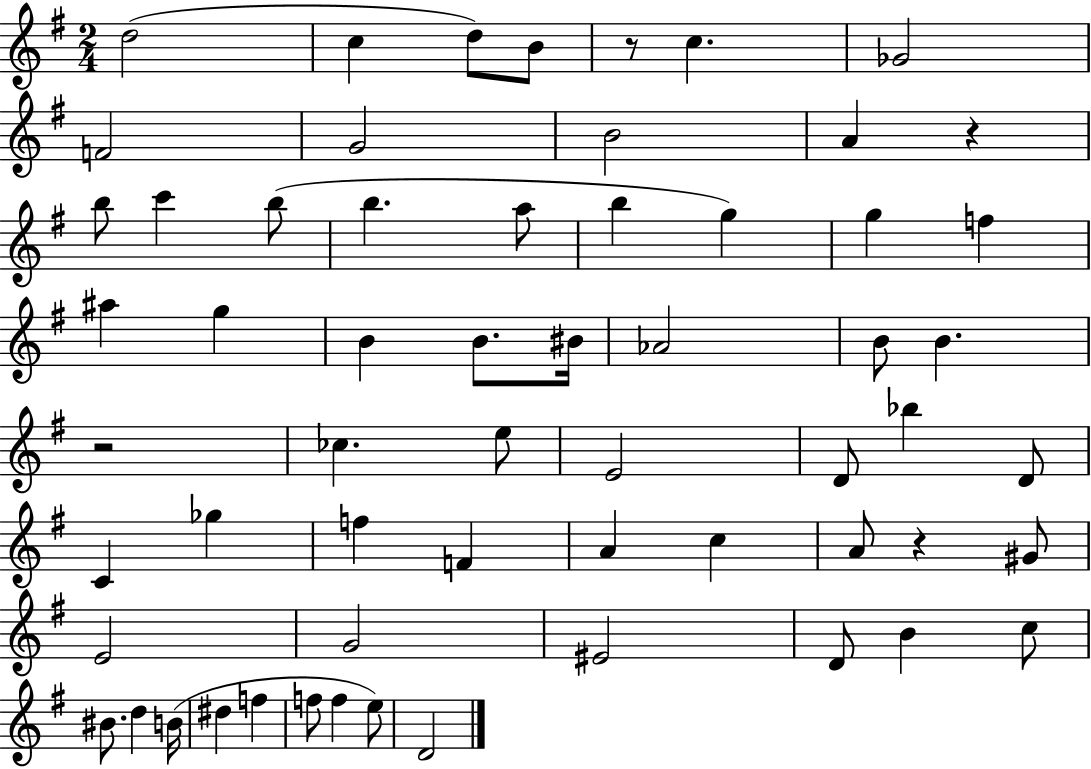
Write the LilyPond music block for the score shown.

{
  \clef treble
  \numericTimeSignature
  \time 2/4
  \key g \major
  d''2( | c''4 d''8) b'8 | r8 c''4. | ges'2 | \break f'2 | g'2 | b'2 | a'4 r4 | \break b''8 c'''4 b''8( | b''4. a''8 | b''4 g''4) | g''4 f''4 | \break ais''4 g''4 | b'4 b'8. bis'16 | aes'2 | b'8 b'4. | \break r2 | ces''4. e''8 | e'2 | d'8 bes''4 d'8 | \break c'4 ges''4 | f''4 f'4 | a'4 c''4 | a'8 r4 gis'8 | \break e'2 | g'2 | eis'2 | d'8 b'4 c''8 | \break bis'8. d''4 b'16( | dis''4 f''4 | f''8 f''4 e''8) | d'2 | \break \bar "|."
}